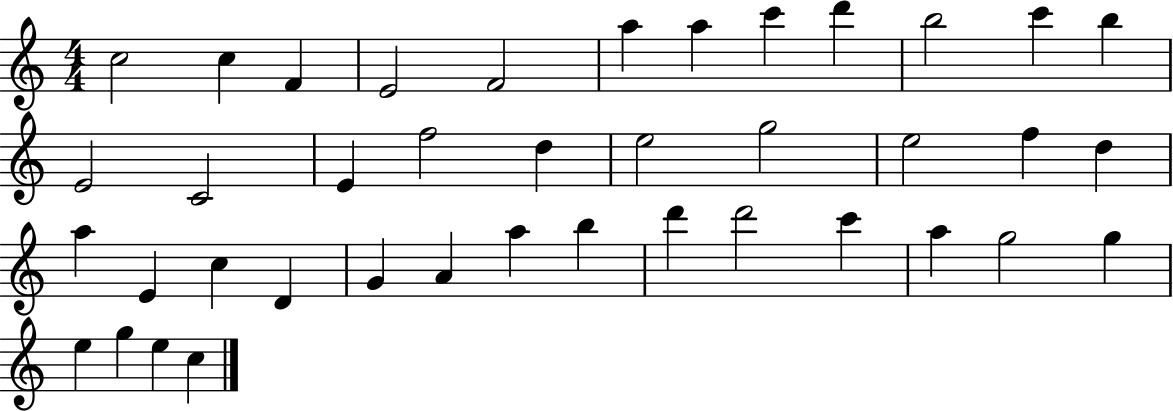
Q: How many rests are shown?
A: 0